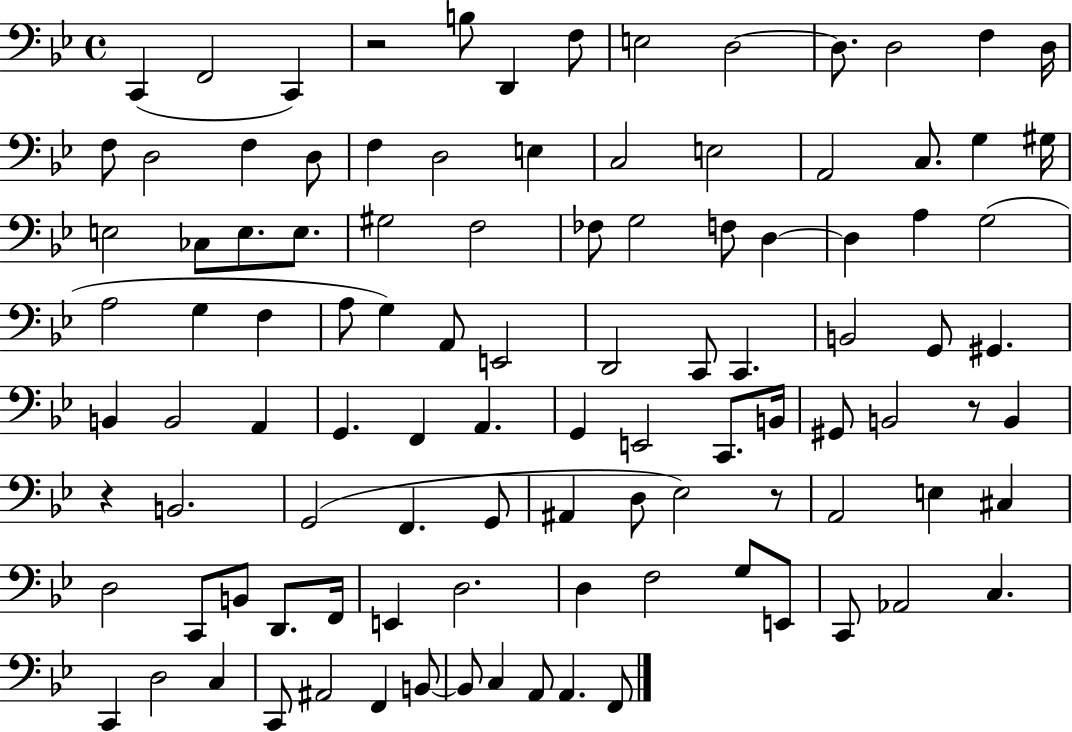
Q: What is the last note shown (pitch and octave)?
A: F2